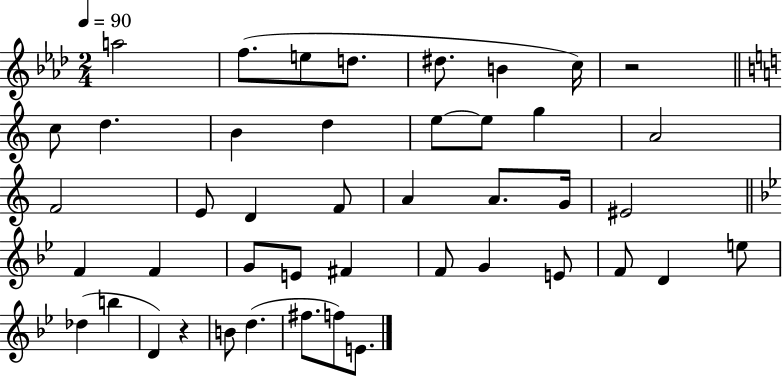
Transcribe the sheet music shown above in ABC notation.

X:1
T:
M:2/4
L:1/8
Q:1/4=90
K:Ab
=a4 | (f3/2 =e =d3/2 | ^d3/2 =B2 c/2) | z4 ||
K:C
c d3 | B2 d2 | e- e g2 | A4 |
F4 | E D2 F | A2 A3/2 G/2 | ^E4 ||
K:Bb
F2 F2 | G =E ^F2 | F G2 =E | F D2 =e |
(_d2 =b2 | D2) z2 | =B (d3 | ^f3/2 =f) =E3/2 |]